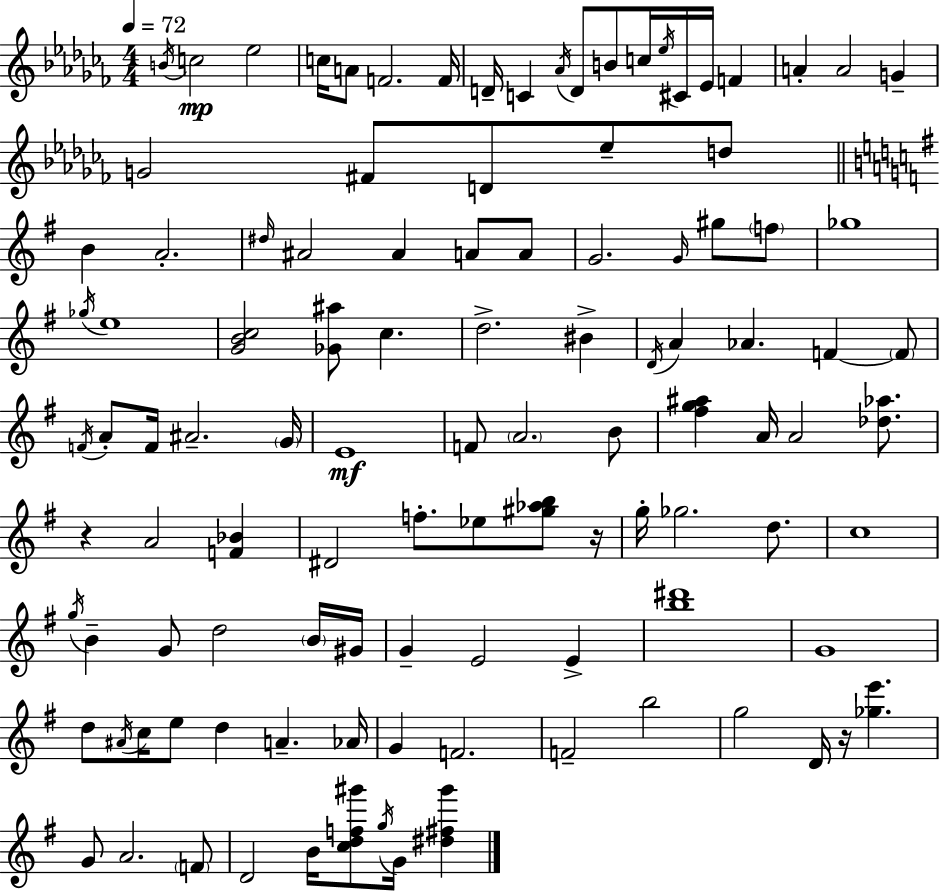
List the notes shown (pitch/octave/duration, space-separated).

{B4/s} C5/h Eb5/h C5/s A4/e F4/h. F4/s D4/s C4/q {Ab4/s} D4/e B4/e C5/s {Eb5/s} C#4/s Eb4/s F4/q A4/q A4/h G4/q G4/h F#4/e D4/e Eb5/e D5/e B4/q A4/h. {D#5/s} A#4/h A#4/q A4/e A4/e G4/h. {G4/s} G#5/e F5/e Gb5/w {Gb5/s} E5/w [G4,B4,C5]/h [Gb4,A#5]/e C5/q. D5/h. B#4/q {D4/s} A4/q Ab4/q. F4/q F4/e {F4/s} A4/e F4/s A#4/h. G4/s E4/w F4/e A4/h. B4/e [F#5,G5,A#5]/q A4/s A4/h [Db5,Ab5]/e. R/q A4/h [F4,Bb4]/q D#4/h F5/e. Eb5/e [G#5,Ab5,B5]/e R/s G5/s Gb5/h. D5/e. C5/w {G5/s} B4/q G4/e D5/h B4/s G#4/s G4/q E4/h E4/q [B5,D#6]/w G4/w D5/e {A#4/s} C5/s E5/e D5/q A4/q. Ab4/s G4/q F4/h. F4/h B5/h G5/h D4/s R/s [Gb5,E6]/q. G4/e A4/h. F4/e D4/h B4/s [C5,D5,F5,G#6]/e {G5/s} G4/s [D#5,F#5,G#6]/q